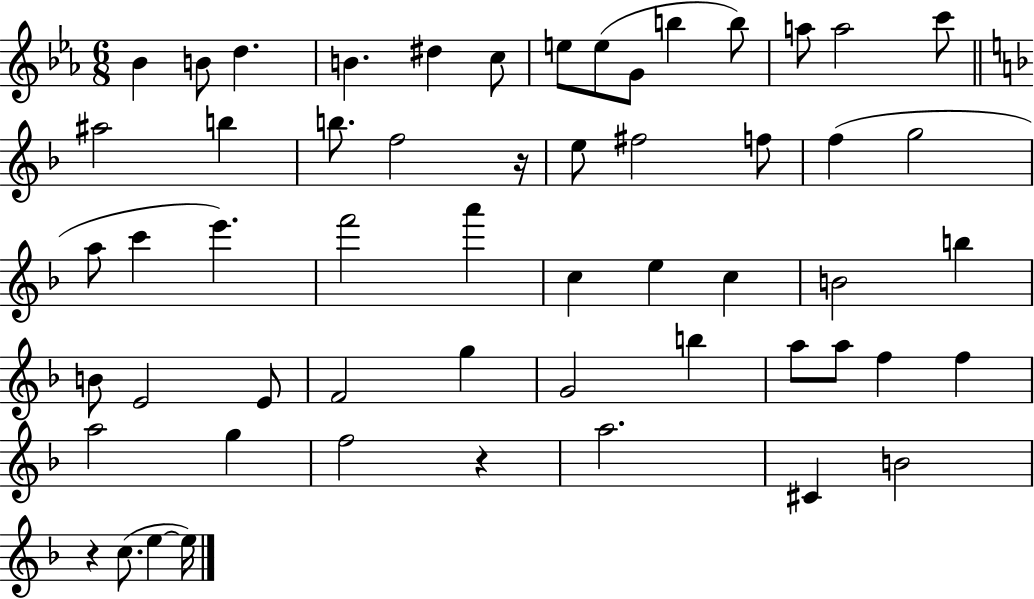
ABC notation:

X:1
T:
M:6/8
L:1/8
K:Eb
B2 =B d3 | =B3 ^d2 c | =e (=e G =b2 =b) | =a =a4 c' ||
K:Dm
^a4 =b2 | =b3/2 f4 z/2 | e ^f4 =f | (f2 g4 |
a c'2 e'3) | f'4 a'2 | c2 e2 c2 | =B4 =b2 |
=B E4 E | F4 g2 | G4 =b2 | a a f2 f2 |
a4 g2 | f4 z2 | a6 | ^C2 =B4 |
z2 (c3/2 e2- e/2) |]